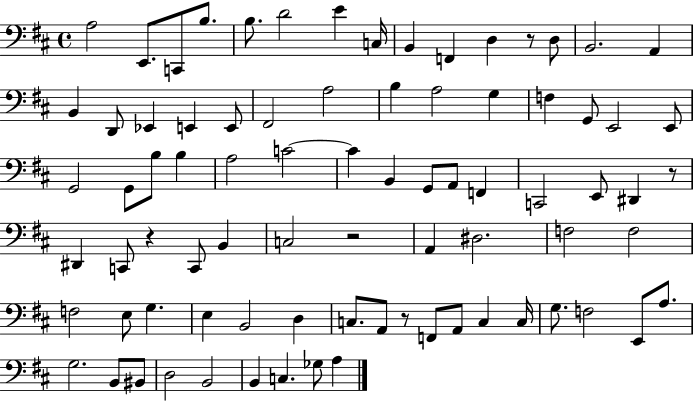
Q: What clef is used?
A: bass